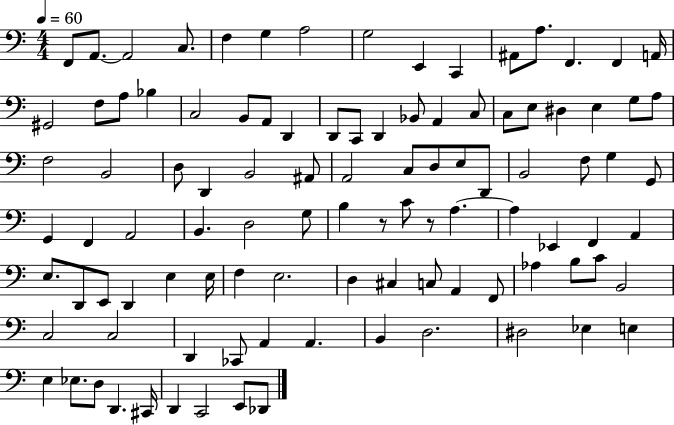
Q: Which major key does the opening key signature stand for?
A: C major